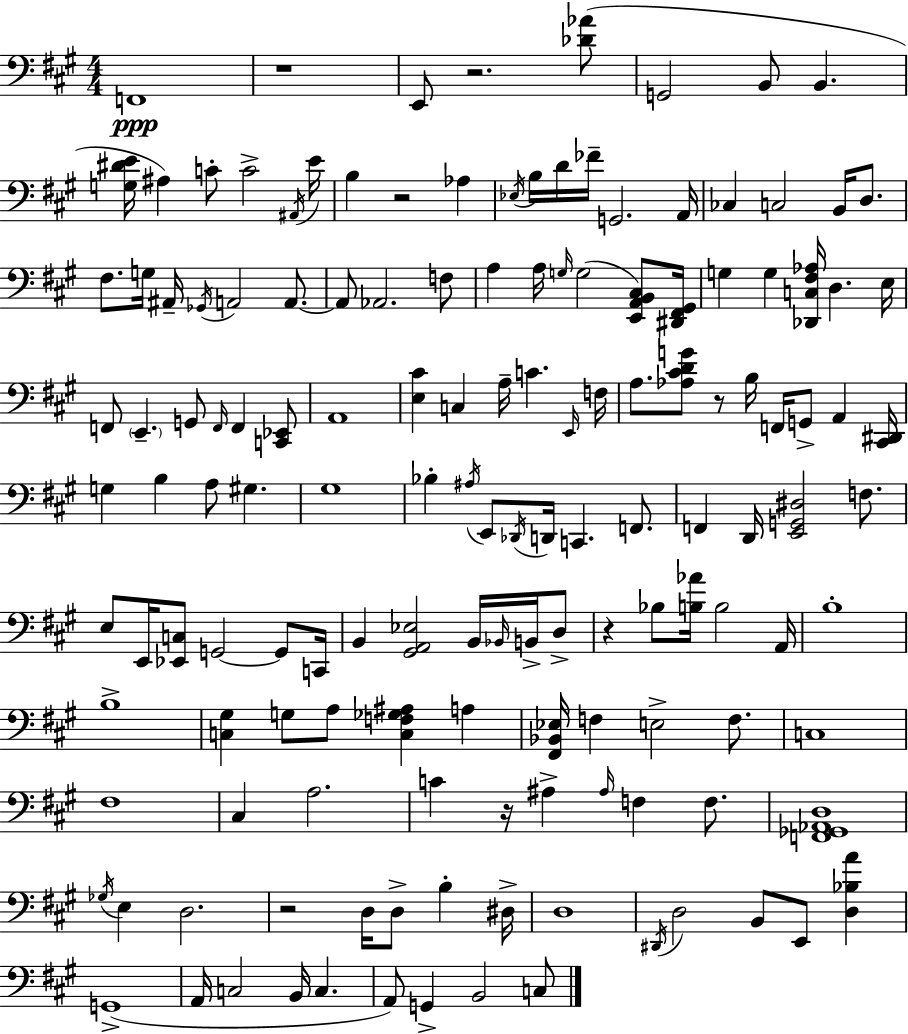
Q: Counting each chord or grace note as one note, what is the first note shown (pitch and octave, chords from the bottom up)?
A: F2